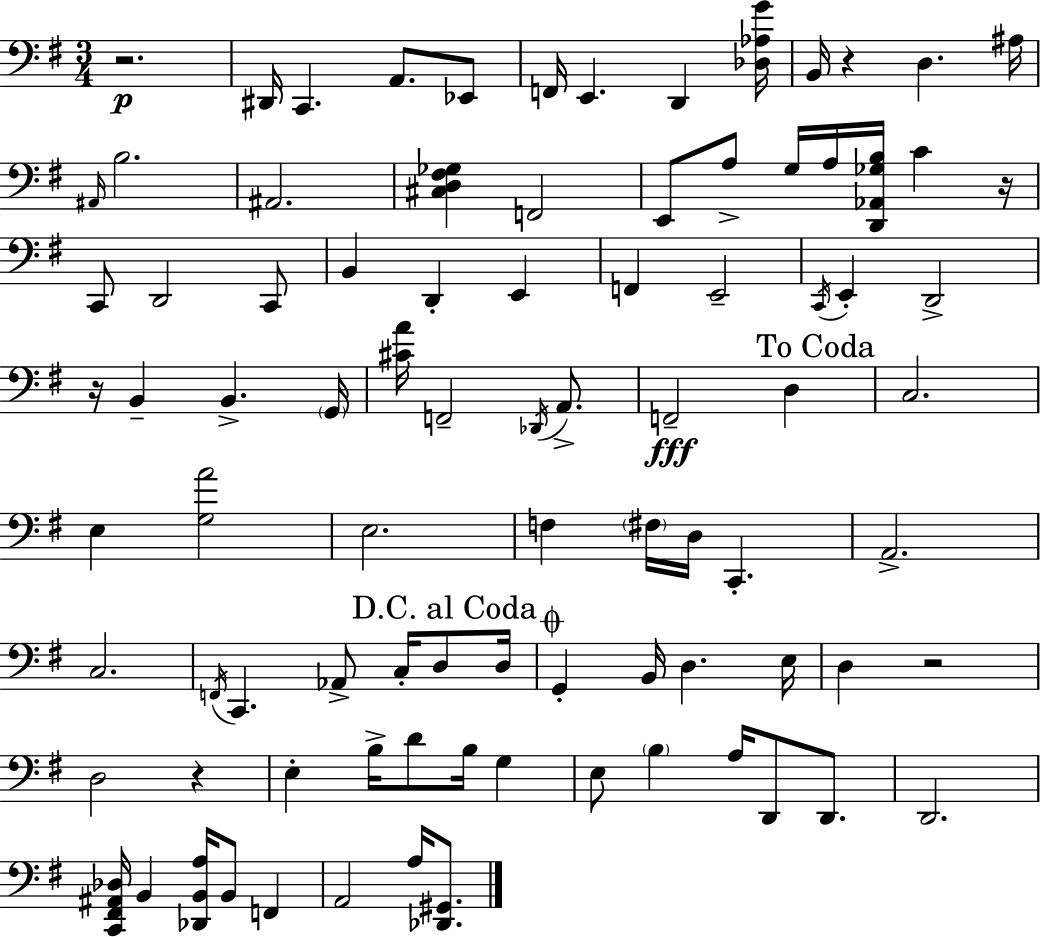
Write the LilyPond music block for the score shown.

{
  \clef bass
  \numericTimeSignature
  \time 3/4
  \key g \major
  r2.\p | dis,16 c,4. a,8. ees,8 | f,16 e,4. d,4 <des aes g'>16 | b,16 r4 d4. ais16 | \break \grace { ais,16 } b2. | ais,2. | <cis d fis ges>4 f,2 | e,8 a8-> g16 a16 <d, aes, ges b>16 c'4 r16 | \break c,8 d,2 c,8 | b,4 d,4-. e,4 | f,4 e,2-- | \acciaccatura { c,16 } e,4-. d,2-> | \break r16 b,4-- b,4.-> \parenthesize g,16 | <cis' a'>16 f,2-- \acciaccatura { des,16 } a,8.-> | f,2--\fff d4 | \once \override Score.RehearsalMark.break-visibility = #begin-of-line-invisible \once \override Score.RehearsalMark.self-alignment-X = #RIGHT \mark "To Coda" c2. | \break e4 <g a'>2 | e2. | f4 \parenthesize fis16 d16 c,4.-. | a,2.-> | \break c2. | \acciaccatura { f,16 } c,4. aes,8-> c16-. d8 d16 | \once \override Score.RehearsalMark.break-visibility = #begin-of-line-invisible \once \override Score.RehearsalMark.self-alignment-X = #RIGHT \mark "D.C. al Coda" <>^\markup { \musicglyph "scripts.coda" } g,4-. b,16 d4. e16 | d4 r2 | \break d2 r4 | e4-. b16-> d'8 b16 g4 | e8 \parenthesize b4 a16 d,8 d,8. | d,2. | \break <c, fis, ais, des>16 b,4 <des, b, a>16 b,8 f,4 | a,2 a16 <des, gis,>8. | \bar "|."
}